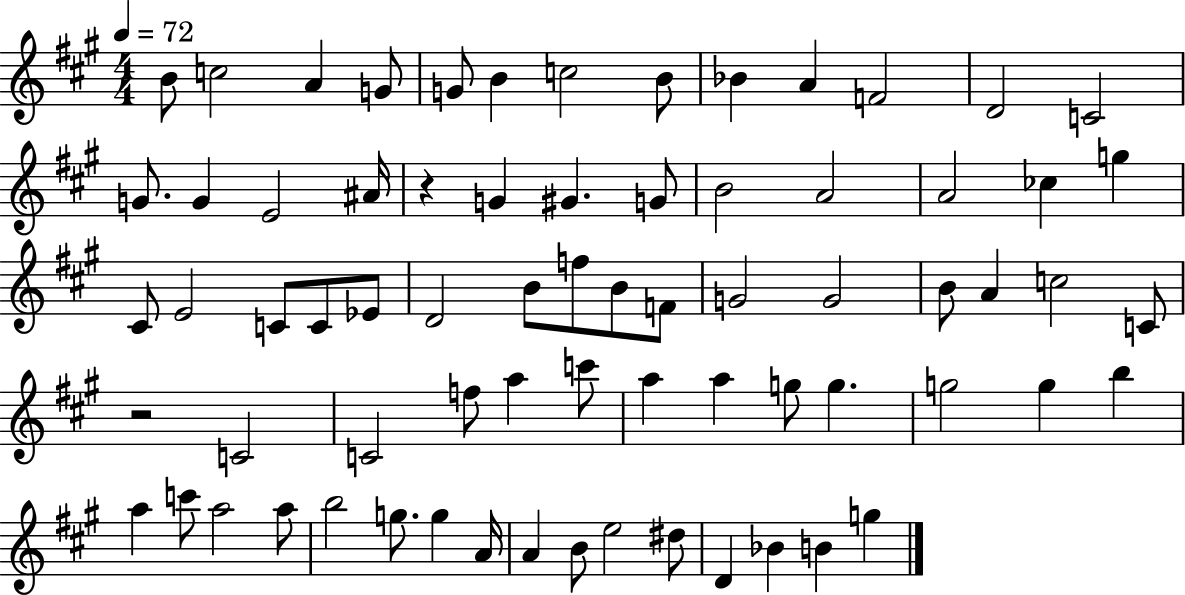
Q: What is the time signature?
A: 4/4